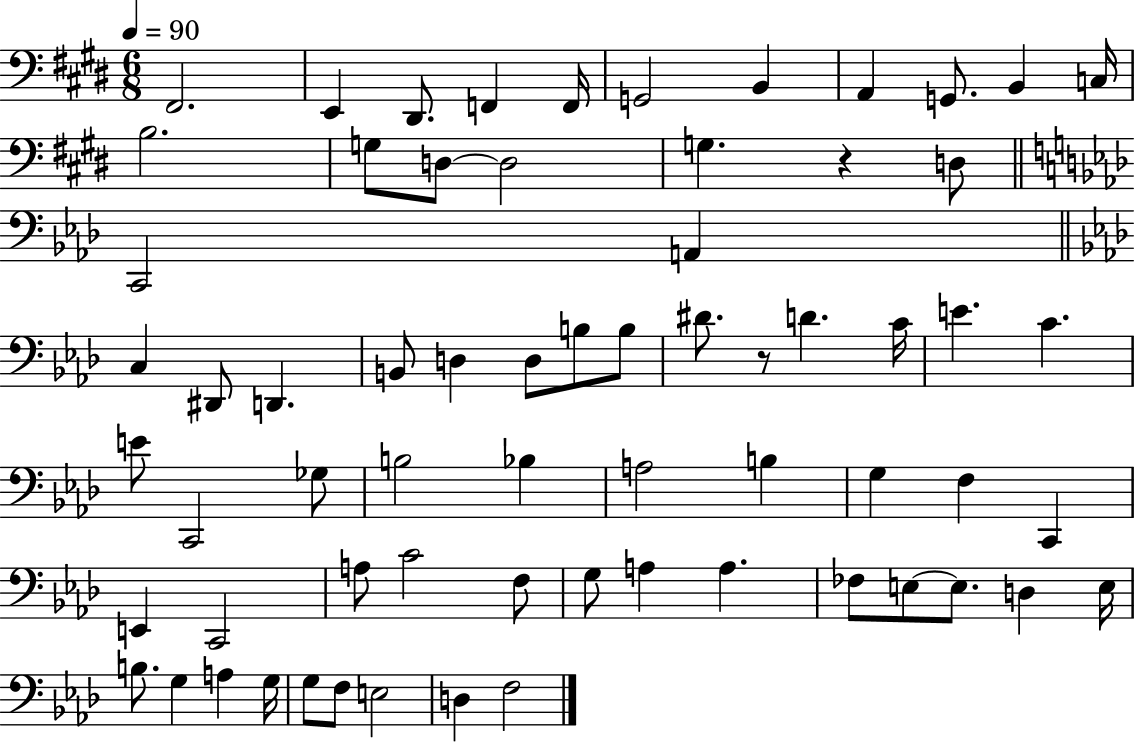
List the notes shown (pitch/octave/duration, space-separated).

F#2/h. E2/q D#2/e. F2/q F2/s G2/h B2/q A2/q G2/e. B2/q C3/s B3/h. G3/e D3/e D3/h G3/q. R/q D3/e C2/h A2/q C3/q D#2/e D2/q. B2/e D3/q D3/e B3/e B3/e D#4/e. R/e D4/q. C4/s E4/q. C4/q. E4/e C2/h Gb3/e B3/h Bb3/q A3/h B3/q G3/q F3/q C2/q E2/q C2/h A3/e C4/h F3/e G3/e A3/q A3/q. Fb3/e E3/e E3/e. D3/q E3/s B3/e. G3/q A3/q G3/s G3/e F3/e E3/h D3/q F3/h